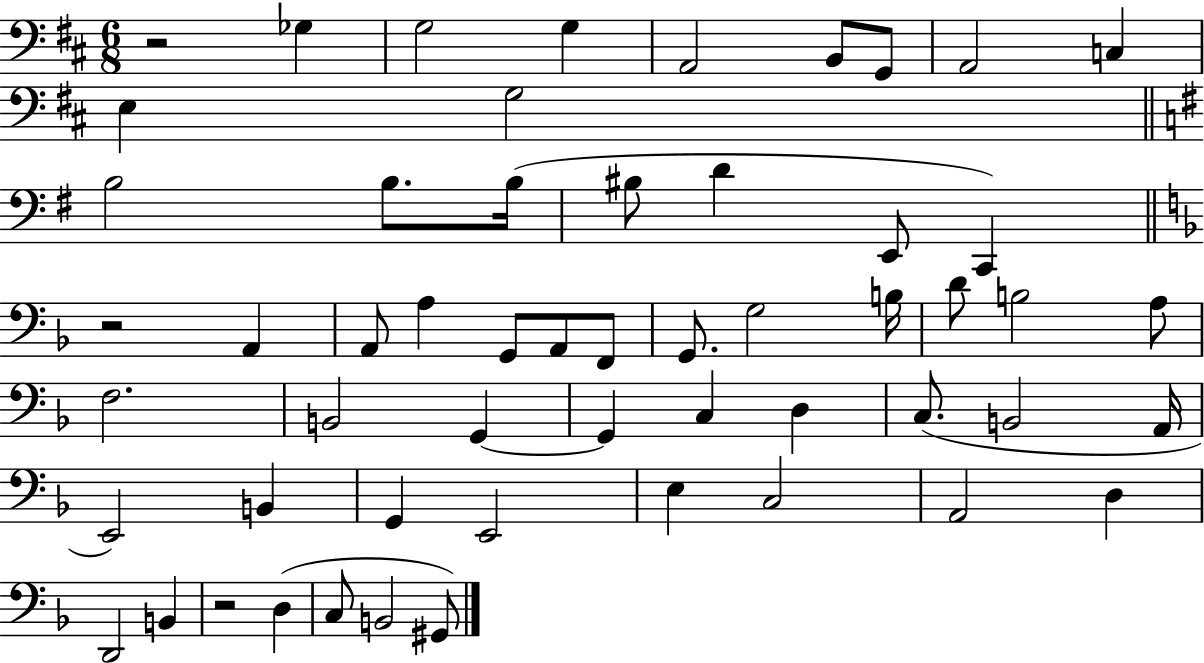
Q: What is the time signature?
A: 6/8